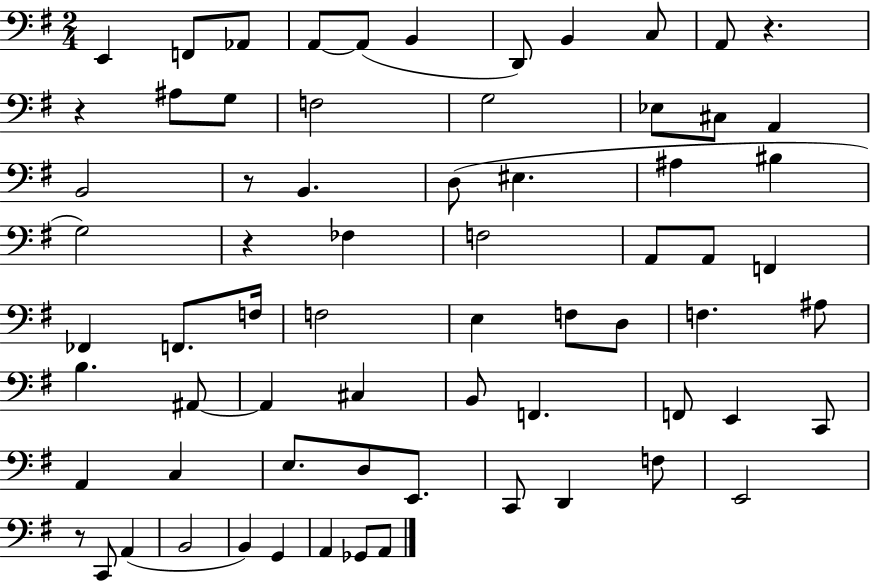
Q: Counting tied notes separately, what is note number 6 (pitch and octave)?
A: B2